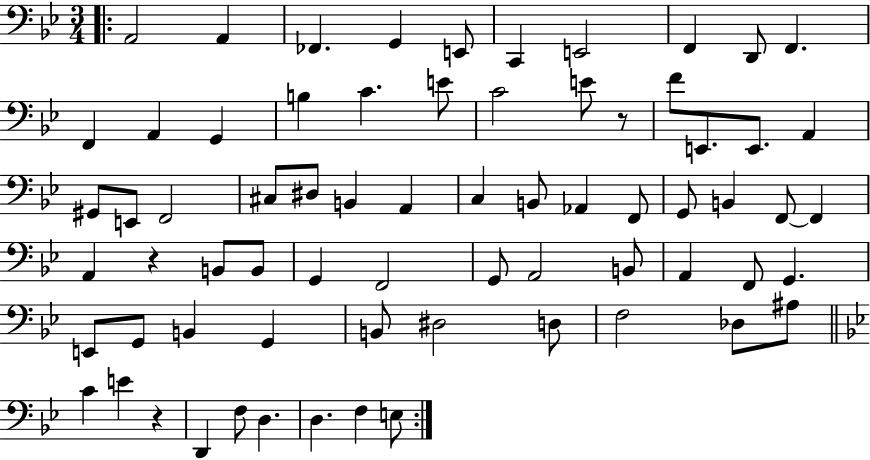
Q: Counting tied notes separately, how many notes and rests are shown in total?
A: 69